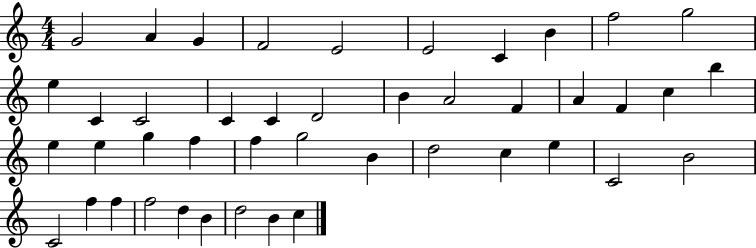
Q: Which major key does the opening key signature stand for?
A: C major